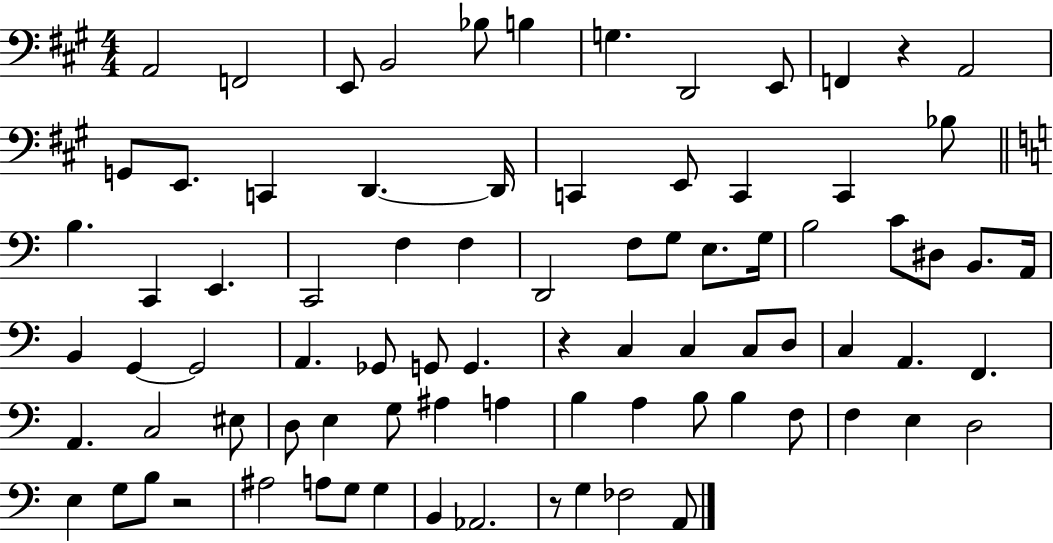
{
  \clef bass
  \numericTimeSignature
  \time 4/4
  \key a \major
  a,2 f,2 | e,8 b,2 bes8 b4 | g4. d,2 e,8 | f,4 r4 a,2 | \break g,8 e,8. c,4 d,4.~ d,16 | c,4 e,8 c,4 c,4 bes8 | \bar "||" \break \key a \minor b4. c,4 e,4. | c,2 f4 f4 | d,2 f8 g8 e8. g16 | b2 c'8 dis8 b,8. a,16 | \break b,4 g,4~ g,2 | a,4. ges,8 g,8 g,4. | r4 c4 c4 c8 d8 | c4 a,4. f,4. | \break a,4. c2 eis8 | d8 e4 g8 ais4 a4 | b4 a4 b8 b4 f8 | f4 e4 d2 | \break e4 g8 b8 r2 | ais2 a8 g8 g4 | b,4 aes,2. | r8 g4 fes2 a,8 | \break \bar "|."
}